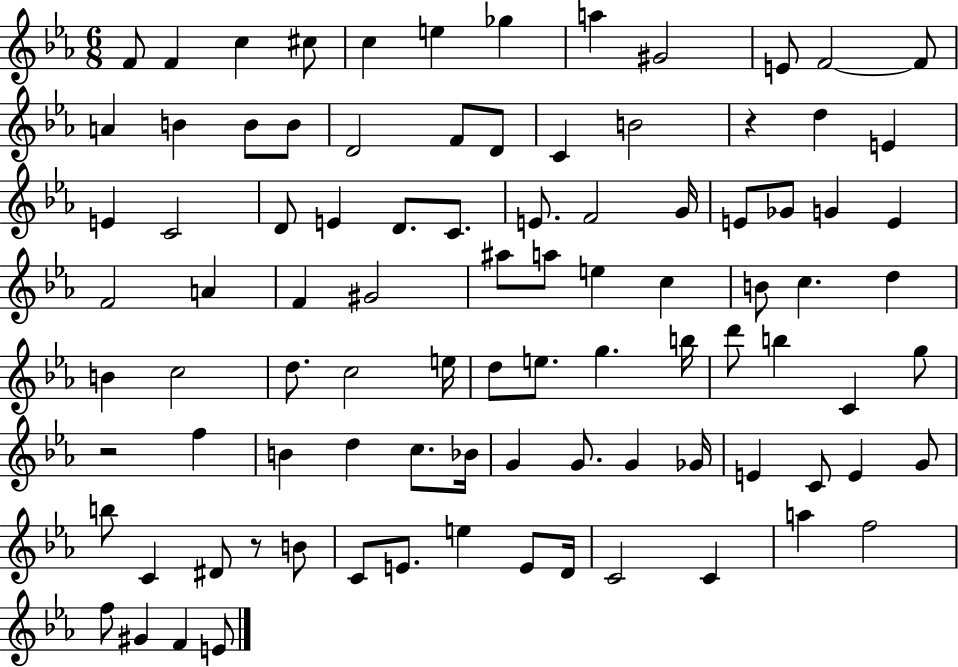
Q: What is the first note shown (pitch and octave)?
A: F4